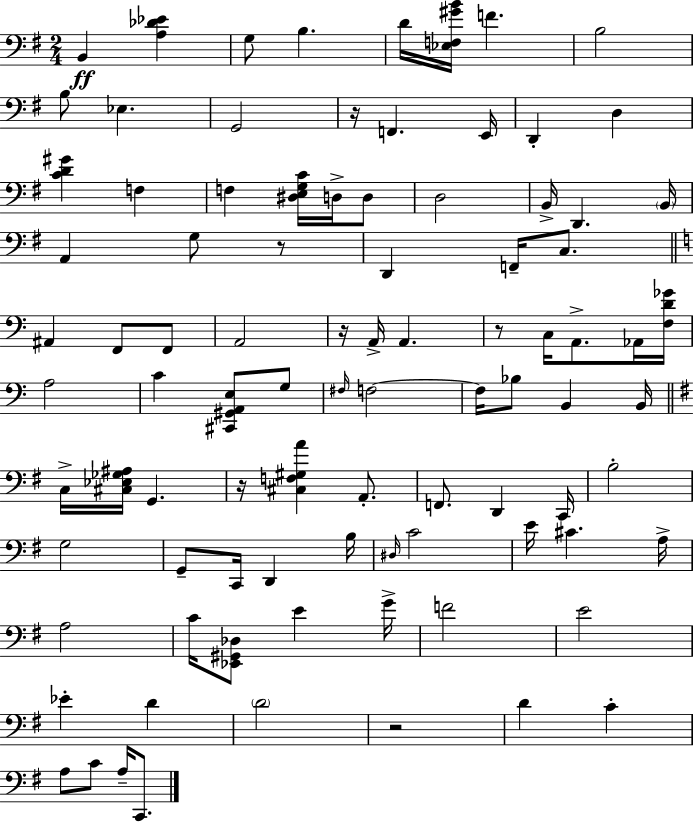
B2/q [A3,Db4,Eb4]/q G3/e B3/q. D4/s [Eb3,F3,G#4,B4]/s F4/q. B3/h B3/e Eb3/q. G2/h R/s F2/q. E2/s D2/q D3/q [C4,D4,G#4]/q F3/q F3/q [D#3,E3,G3,C4]/s D3/s D3/e D3/h B2/s D2/q. B2/s A2/q G3/e R/e D2/q F2/s C3/e. A#2/q F2/e F2/e A2/h R/s A2/s A2/q. R/e C3/s A2/e. Ab2/s [F3,D4,Gb4]/s A3/h C4/q [C#2,G#2,A2,E3]/e G3/e {F#3/s} F3/h F3/s Bb3/e B2/q B2/s C3/s [C#3,Eb3,Gb3,A#3]/s G2/q. R/s [C#3,F3,G#3,A4]/q A2/e. F2/e. D2/q C2/s B3/h G3/h G2/e C2/s D2/q B3/s {D#3/s} C4/h E4/s C#4/q. A3/s A3/h C4/s [Eb2,G#2,Db3]/e E4/q G4/s F4/h E4/h Eb4/q D4/q D4/h R/h D4/q C4/q A3/e C4/e A3/s C2/e.